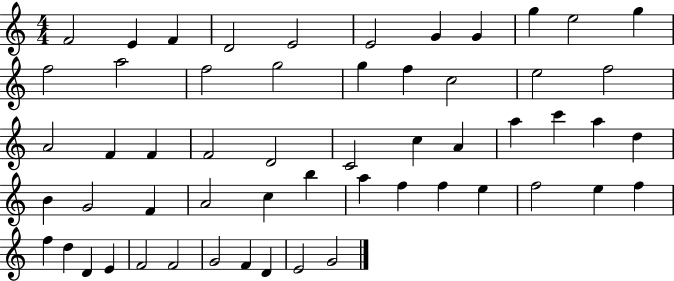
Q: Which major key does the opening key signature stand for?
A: C major